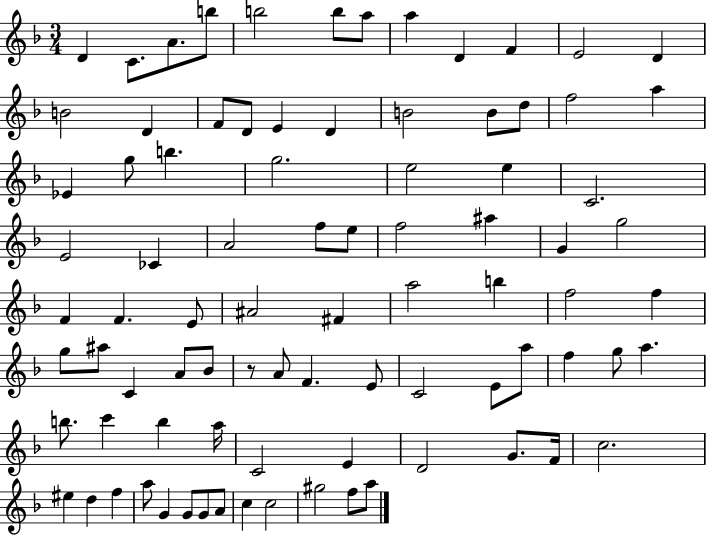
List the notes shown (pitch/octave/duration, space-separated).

D4/q C4/e. A4/e. B5/e B5/h B5/e A5/e A5/q D4/q F4/q E4/h D4/q B4/h D4/q F4/e D4/e E4/q D4/q B4/h B4/e D5/e F5/h A5/q Eb4/q G5/e B5/q. G5/h. E5/h E5/q C4/h. E4/h Cb4/q A4/h F5/e E5/e F5/h A#5/q G4/q G5/h F4/q F4/q. E4/e A#4/h F#4/q A5/h B5/q F5/h F5/q G5/e A#5/e C4/q A4/e Bb4/e R/e A4/e F4/q. E4/e C4/h E4/e A5/e F5/q G5/e A5/q. B5/e. C6/q B5/q A5/s C4/h E4/q D4/h G4/e. F4/s C5/h. E#5/q D5/q F5/q A5/e G4/q G4/e G4/e A4/e C5/q C5/h G#5/h F5/e A5/e